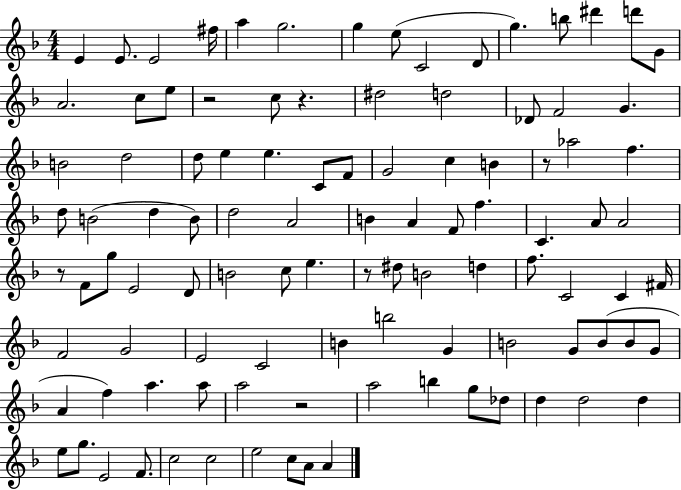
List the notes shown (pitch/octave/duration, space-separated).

E4/q E4/e. E4/h F#5/s A5/q G5/h. G5/q E5/e C4/h D4/e G5/q. B5/e D#6/q D6/e G4/e A4/h. C5/e E5/e R/h C5/e R/q. D#5/h D5/h Db4/e F4/h G4/q. B4/h D5/h D5/e E5/q E5/q. C4/e F4/e G4/h C5/q B4/q R/e Ab5/h F5/q. D5/e B4/h D5/q B4/e D5/h A4/h B4/q A4/q F4/e F5/q. C4/q. A4/e A4/h R/e F4/e G5/e E4/h D4/e B4/h C5/e E5/q. R/e D#5/e B4/h D5/q F5/e. C4/h C4/q F#4/s F4/h G4/h E4/h C4/h B4/q B5/h G4/q B4/h G4/e B4/e B4/e G4/e A4/q F5/q A5/q. A5/e A5/h R/h A5/h B5/q G5/e Db5/e D5/q D5/h D5/q E5/e G5/e. E4/h F4/e. C5/h C5/h E5/h C5/e A4/e A4/q